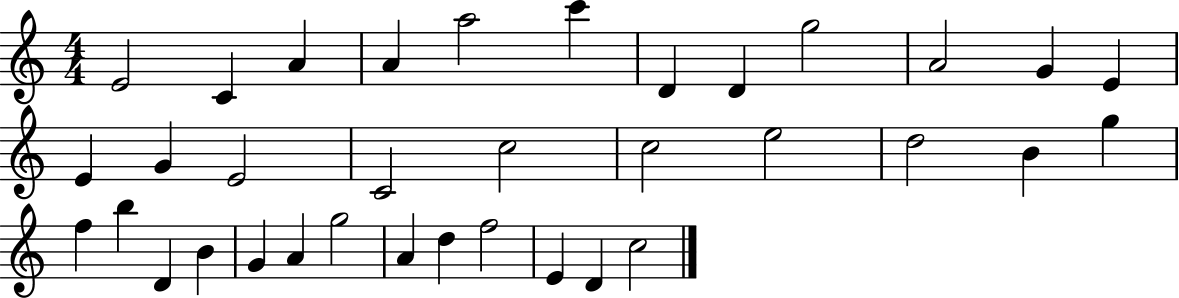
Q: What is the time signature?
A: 4/4